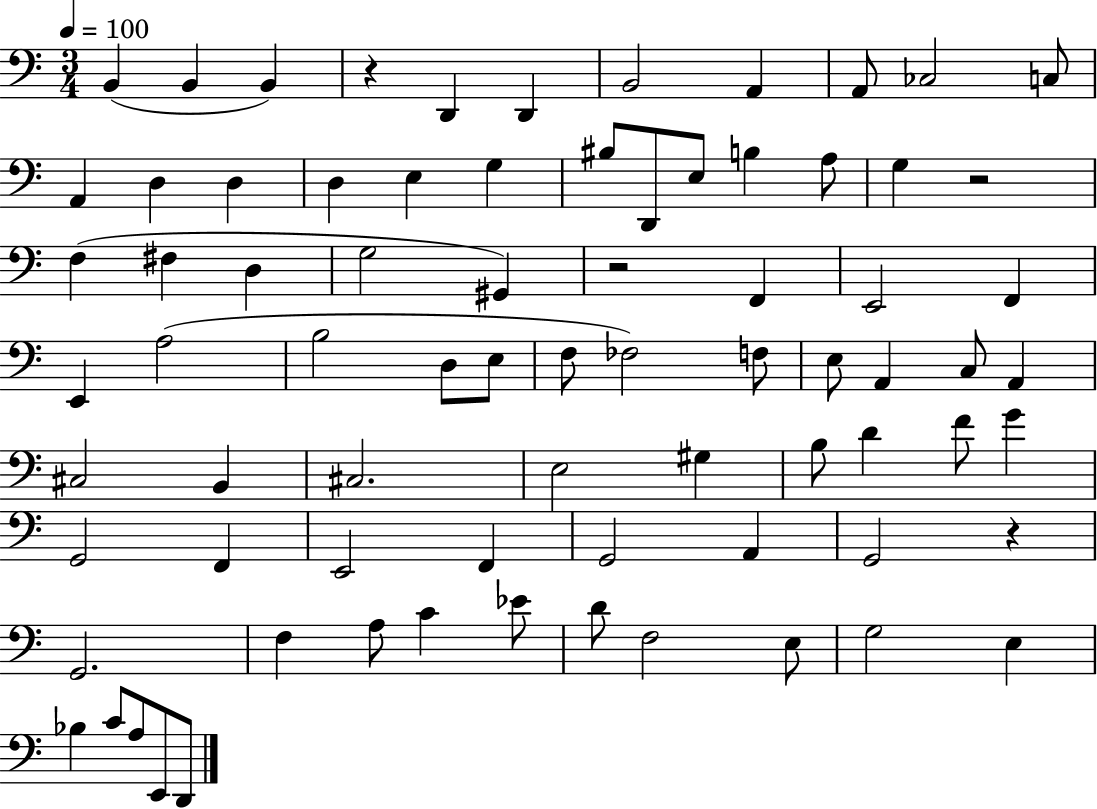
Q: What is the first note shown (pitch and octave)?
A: B2